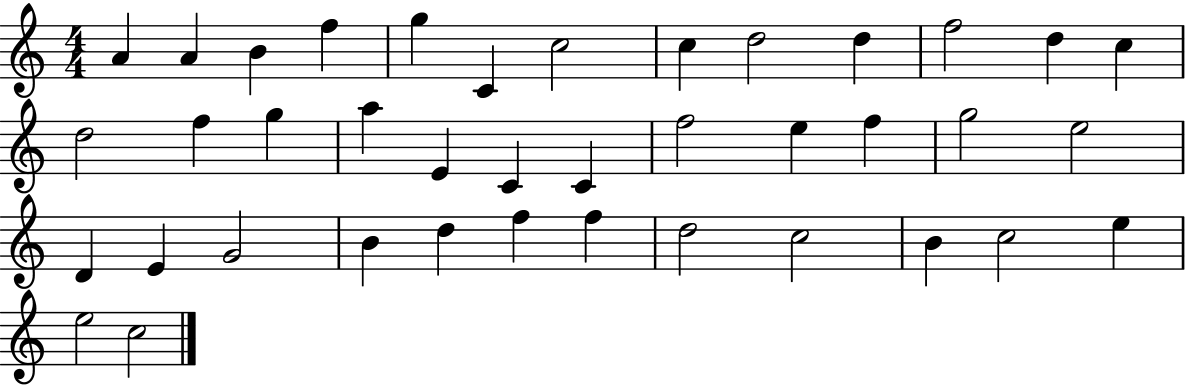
X:1
T:
M:4/4
L:1/8
K:C
A2 A2 B2 f2 | g2 C2 c4 | c2 d4 d2 | f4 d2 c2 |
d4 f2 g2 | a2 E2 C2 C2 | f4 e2 f2 | g4 e4 |
D2 E2 G4 | B2 d2 f2 f2 | d4 c4 | B2 c4 e2 |
e4 c4 |]